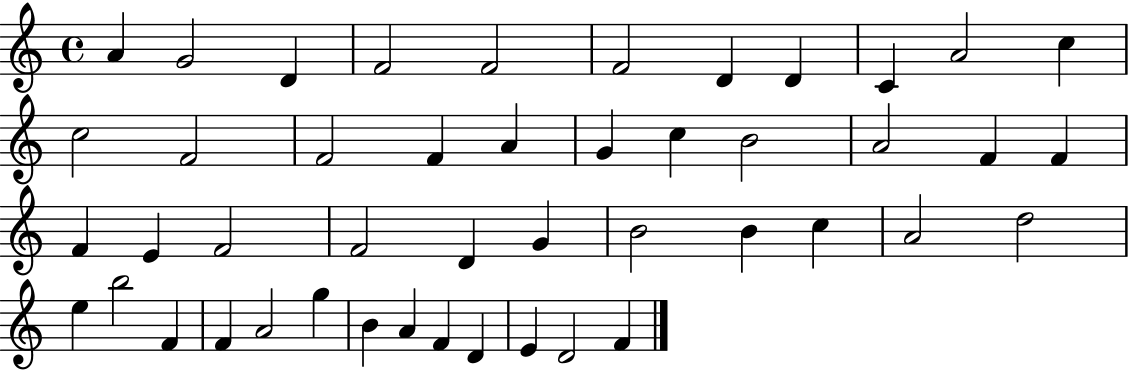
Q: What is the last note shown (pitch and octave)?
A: F4